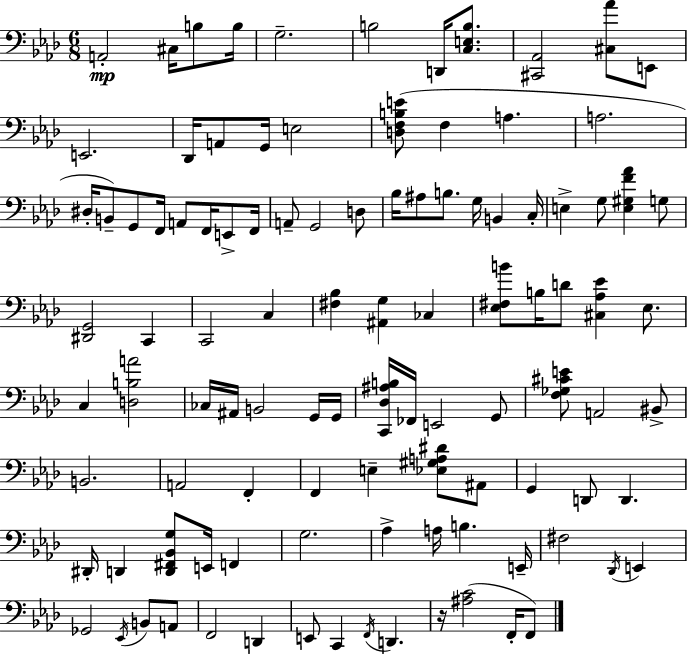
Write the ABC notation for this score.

X:1
T:
M:6/8
L:1/8
K:Fm clef=bass
!mp!.=A,,4 ^C,/2 =B, =B,/2 | !tenuto!G,6 | =B,4 =D,,/2 [C,=E,=B,]3/2 | [^C,,A,,]4 [^C,A] =E,, |
=E,,6 | D,,/2 =A,, G,,/2 =E,4 | ([=D,F,=B,=E] F,2 =A,3 | =A,6 |
.^D,/2 !tenuto!=B,,) G,, F,,/2 =A,, F,,/2 !accent!=E,, F,,/2 | !tenuto!=A,, G,,4 =D, | B,/2 ^A, =B,3/2 G,/2 =B,,2 .C,/2 | !accent!=E,2 G, [=E,^G,FA]2 =G, |
[^D,,G,,]4 C,,2 | C,,4 C,2 | [^F,B,]2 [^A,,G,]2 _C,2 | [E,^F,=B] =B,/2 =D [^C,A,E]2 E,3/2 |
C,2 [=D,=B,=A]4 | _C,/2 ^A,,/2 =B,,4 G,,/2 G,,/2 | [C,,D,^A,=B,]/2 _F,,/2 =E,,4 G,, | [F,_G,^C=E] =A,,4 !accent!^B,, |
=B,,6 | =A,,4 .F,,2 | F,,2 !tenuto!=E,2 [_E,^G,=A,^D] ^A,, | G,,2 =D,, =D,,3 |
.^D,,/2 =D,,2 [=D,,^F,,B,,G,] =E,,/2 =F,,2 | G,6 | !accent!A,2 =A,/2 =B,3 !tenuto!=E,,/2 | ^F,4 {/D,,/2} =E,,2 |
_G,,4 {/E,,/2} =B,, =A,, | F,,4 =D,,2 | =E,, C,,2 {/F,,/2} =D,,3 | z/2 ([^A,C]4 .F,,/2 F,,) |]